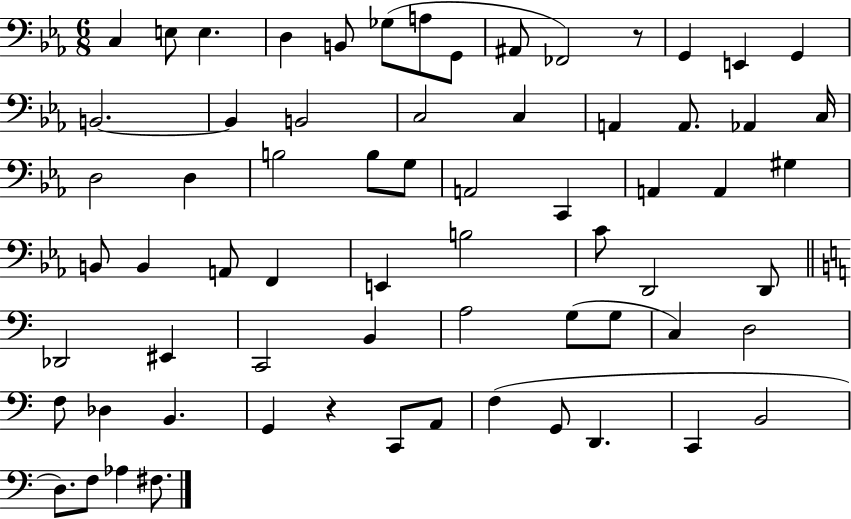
C3/q E3/e E3/q. D3/q B2/e Gb3/e A3/e G2/e A#2/e Fb2/h R/e G2/q E2/q G2/q B2/h. B2/q B2/h C3/h C3/q A2/q A2/e. Ab2/q C3/s D3/h D3/q B3/h B3/e G3/e A2/h C2/q A2/q A2/q G#3/q B2/e B2/q A2/e F2/q E2/q B3/h C4/e D2/h D2/e Db2/h E#2/q C2/h B2/q A3/h G3/e G3/e C3/q D3/h F3/e Db3/q B2/q. G2/q R/q C2/e A2/e F3/q G2/e D2/q. C2/q B2/h D3/e. F3/e Ab3/q F#3/e.